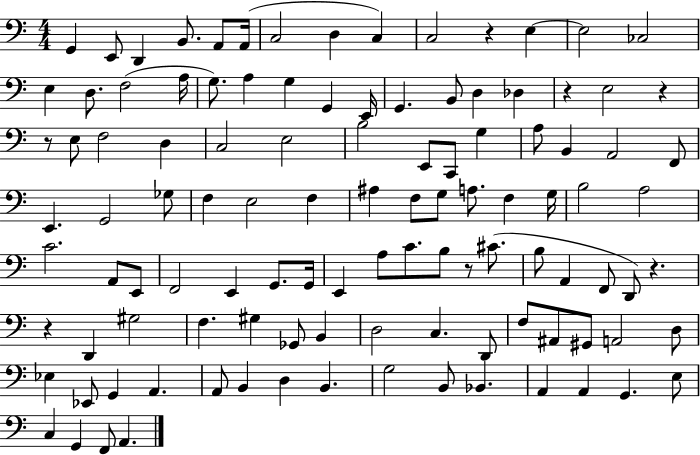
G2/q E2/e D2/q B2/e. A2/e A2/s C3/h D3/q C3/q C3/h R/q E3/q E3/h Cb3/h E3/q D3/e. F3/h A3/s G3/e. A3/q G3/q G2/q E2/s G2/q. B2/e D3/q Db3/q R/q E3/h R/q R/e E3/e F3/h D3/q C3/h E3/h B3/h E2/e C2/e G3/q A3/e B2/q A2/h F2/e E2/q. G2/h Gb3/e F3/q E3/h F3/q A#3/q F3/e G3/e A3/e. F3/q G3/s B3/h A3/h C4/h. A2/e E2/e F2/h E2/q G2/e. G2/s E2/q A3/e C4/e. B3/e R/e C#4/e. B3/e A2/q F2/e D2/e R/q. R/q D2/q G#3/h F3/q. G#3/q Gb2/e B2/q D3/h C3/q. D2/e F3/e A#2/e G#2/e A2/h D3/e Eb3/q Eb2/e G2/q A2/q. A2/e B2/q D3/q B2/q. G3/h B2/e Bb2/q. A2/q A2/q G2/q. E3/e C3/q G2/q F2/e A2/q.